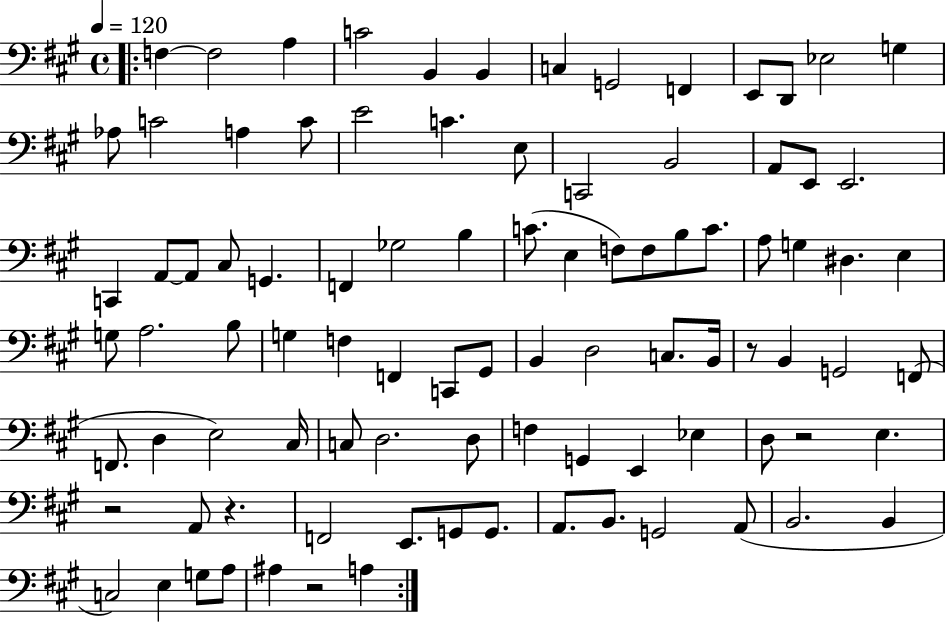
F3/q F3/h A3/q C4/h B2/q B2/q C3/q G2/h F2/q E2/e D2/e Eb3/h G3/q Ab3/e C4/h A3/q C4/e E4/h C4/q. E3/e C2/h B2/h A2/e E2/e E2/h. C2/q A2/e A2/e C#3/e G2/q. F2/q Gb3/h B3/q C4/e. E3/q F3/e F3/e B3/e C4/e. A3/e G3/q D#3/q. E3/q G3/e A3/h. B3/e G3/q F3/q F2/q C2/e G#2/e B2/q D3/h C3/e. B2/s R/e B2/q G2/h F2/e F2/e. D3/q E3/h C#3/s C3/e D3/h. D3/e F3/q G2/q E2/q Eb3/q D3/e R/h E3/q. R/h A2/e R/q. F2/h E2/e. G2/e G2/e. A2/e. B2/e. G2/h A2/e B2/h. B2/q C3/h E3/q G3/e A3/e A#3/q R/h A3/q